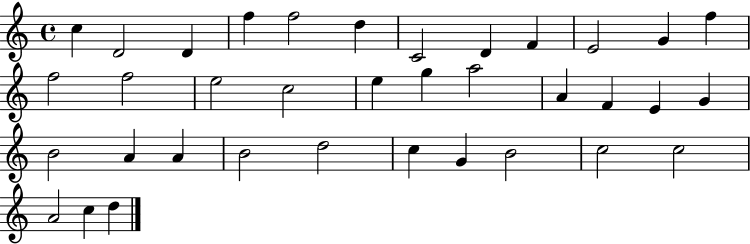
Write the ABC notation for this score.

X:1
T:
M:C
L:1/8
K:C
c2 D4 D2 | f2 f4 d2 | C4 D2 F2 | E4 G2 f2 |
f4 f4 | e4 c4 | e2 g2 a4 | A2 F2 E2 G2 |
B4 A2 A2 | B4 d4 | c2 G2 B4 | c4 c4 |
A4 c2 d2 |]